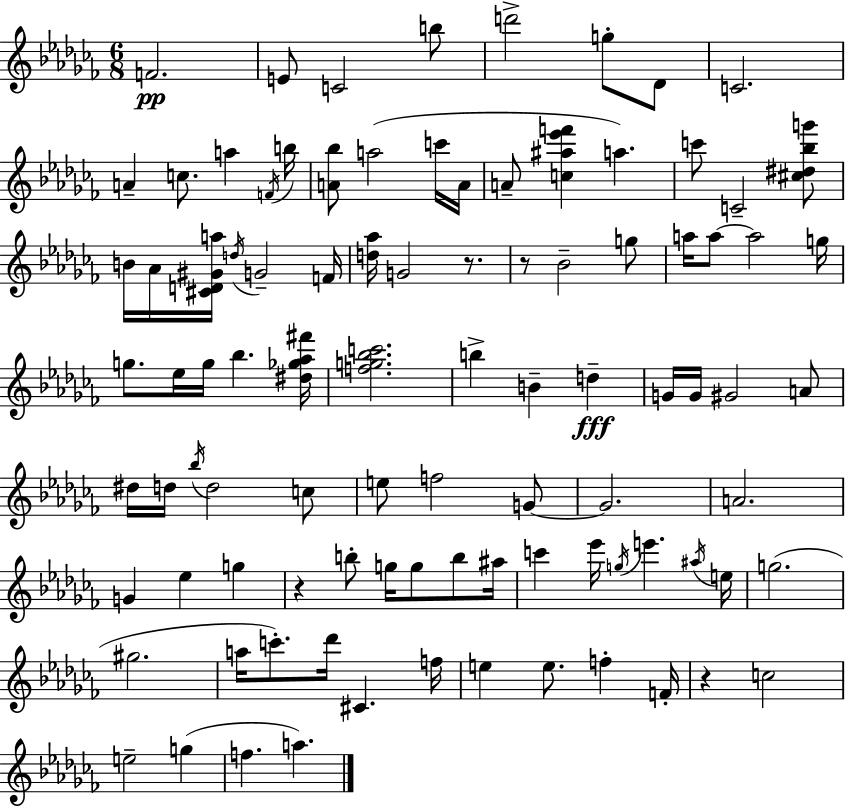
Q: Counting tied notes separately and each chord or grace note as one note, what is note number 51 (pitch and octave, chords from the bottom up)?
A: D#5